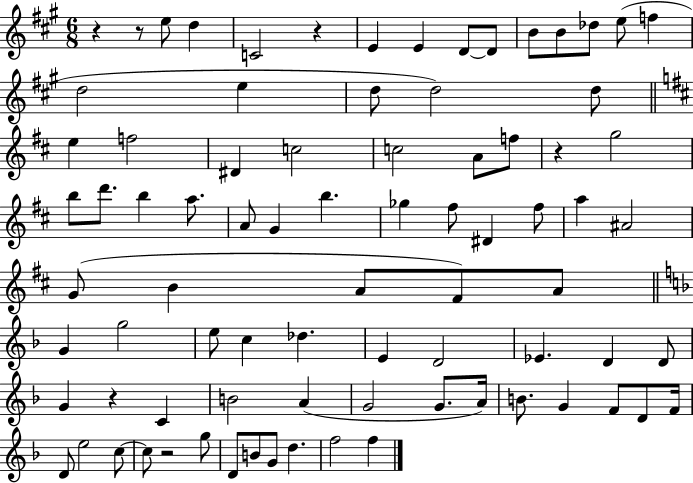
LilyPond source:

{
  \clef treble
  \numericTimeSignature
  \time 6/8
  \key a \major
  r4 r8 e''8 d''4 | c'2 r4 | e'4 e'4 d'8~ d'8 | b'8 b'8 des''8 e''8( f''4 | \break d''2 e''4 | d''8 d''2) d''8 | \bar "||" \break \key b \minor e''4 f''2 | dis'4 c''2 | c''2 a'8 f''8 | r4 g''2 | \break b''8 d'''8. b''4 a''8. | a'8 g'4 b''4. | ges''4 fis''8 dis'4 fis''8 | a''4 ais'2 | \break g'8( b'4 a'8 fis'8) a'8 | \bar "||" \break \key f \major g'4 g''2 | e''8 c''4 des''4. | e'4 d'2 | ees'4. d'4 d'8 | \break g'4 r4 c'4 | b'2 a'4( | g'2 g'8. a'16) | b'8. g'4 f'8 d'8 f'16 | \break d'8 e''2 c''8~ | c''8 r2 g''8 | d'8 b'8 g'8 d''4. | f''2 f''4 | \break \bar "|."
}